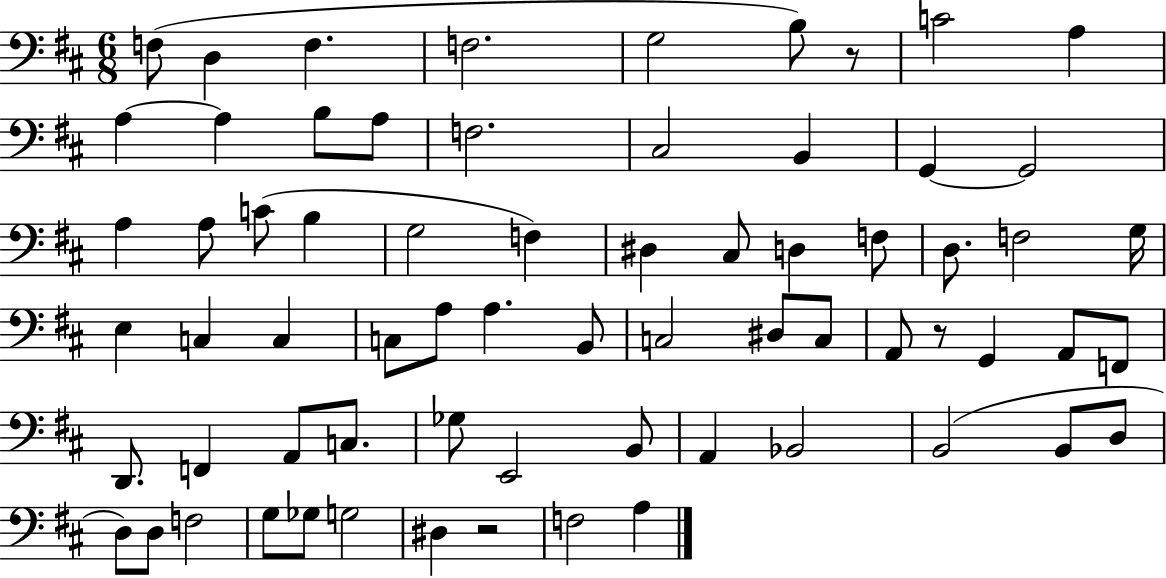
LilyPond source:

{
  \clef bass
  \numericTimeSignature
  \time 6/8
  \key d \major
  f8( d4 f4. | f2. | g2 b8) r8 | c'2 a4 | \break a4~ a4 b8 a8 | f2. | cis2 b,4 | g,4~ g,2 | \break a4 a8 c'8( b4 | g2 f4) | dis4 cis8 d4 f8 | d8. f2 g16 | \break e4 c4 c4 | c8 a8 a4. b,8 | c2 dis8 c8 | a,8 r8 g,4 a,8 f,8 | \break d,8. f,4 a,8 c8. | ges8 e,2 b,8 | a,4 bes,2 | b,2( b,8 d8 | \break d8) d8 f2 | g8 ges8 g2 | dis4 r2 | f2 a4 | \break \bar "|."
}